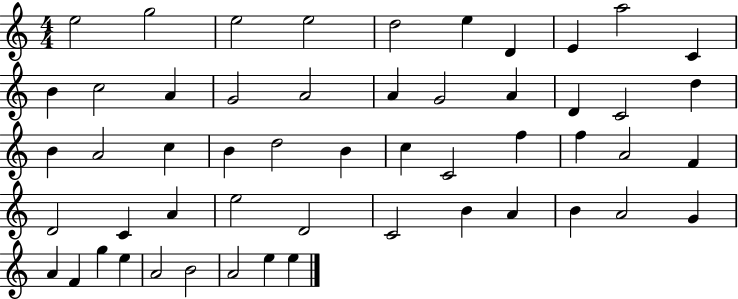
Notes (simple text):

E5/h G5/h E5/h E5/h D5/h E5/q D4/q E4/q A5/h C4/q B4/q C5/h A4/q G4/h A4/h A4/q G4/h A4/q D4/q C4/h D5/q B4/q A4/h C5/q B4/q D5/h B4/q C5/q C4/h F5/q F5/q A4/h F4/q D4/h C4/q A4/q E5/h D4/h C4/h B4/q A4/q B4/q A4/h G4/q A4/q F4/q G5/q E5/q A4/h B4/h A4/h E5/q E5/q